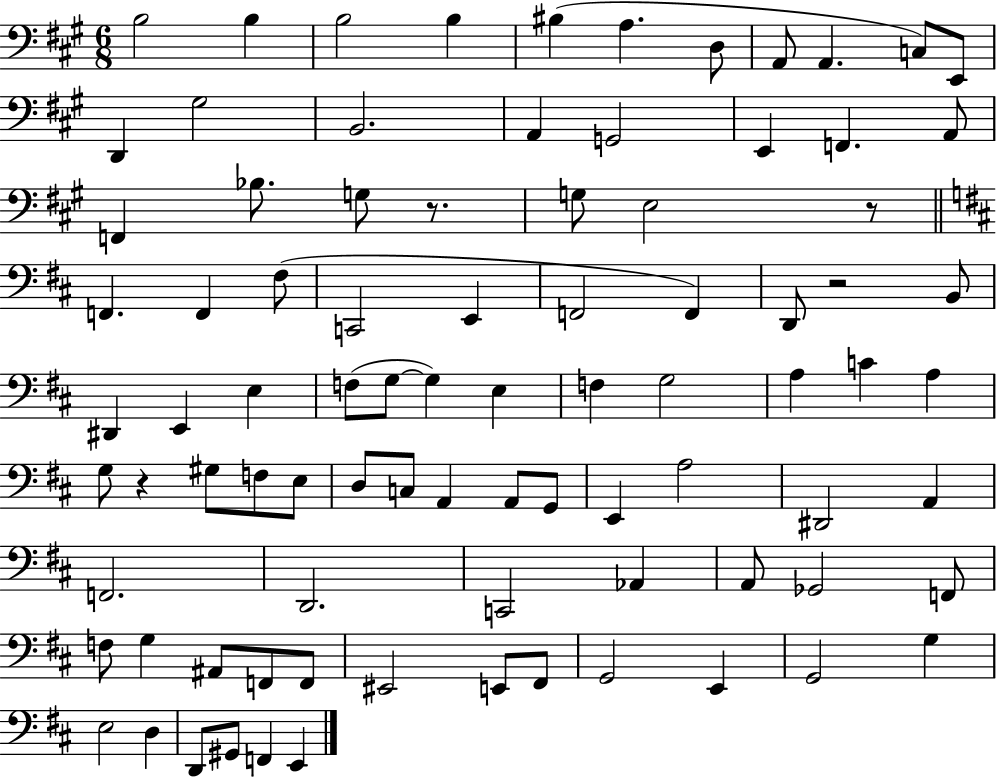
{
  \clef bass
  \numericTimeSignature
  \time 6/8
  \key a \major
  b2 b4 | b2 b4 | bis4( a4. d8 | a,8 a,4. c8) e,8 | \break d,4 gis2 | b,2. | a,4 g,2 | e,4 f,4. a,8 | \break f,4 bes8. g8 r8. | g8 e2 r8 | \bar "||" \break \key b \minor f,4. f,4 fis8( | c,2 e,4 | f,2 f,4) | d,8 r2 b,8 | \break dis,4 e,4 e4 | f8( g8~ g4) e4 | f4 g2 | a4 c'4 a4 | \break g8 r4 gis8 f8 e8 | d8 c8 a,4 a,8 g,8 | e,4 a2 | dis,2 a,4 | \break f,2. | d,2. | c,2 aes,4 | a,8 ges,2 f,8 | \break f8 g4 ais,8 f,8 f,8 | eis,2 e,8 fis,8 | g,2 e,4 | g,2 g4 | \break e2 d4 | d,8 gis,8 f,4 e,4 | \bar "|."
}